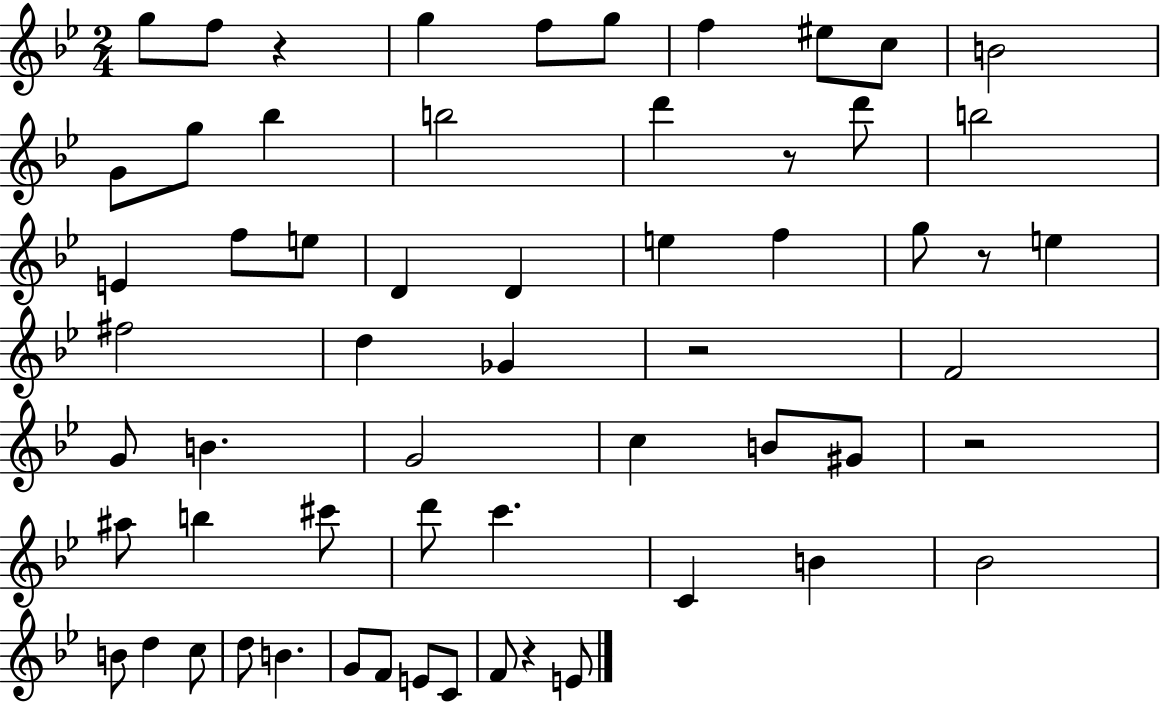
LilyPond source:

{
  \clef treble
  \numericTimeSignature
  \time 2/4
  \key bes \major
  g''8 f''8 r4 | g''4 f''8 g''8 | f''4 eis''8 c''8 | b'2 | \break g'8 g''8 bes''4 | b''2 | d'''4 r8 d'''8 | b''2 | \break e'4 f''8 e''8 | d'4 d'4 | e''4 f''4 | g''8 r8 e''4 | \break fis''2 | d''4 ges'4 | r2 | f'2 | \break g'8 b'4. | g'2 | c''4 b'8 gis'8 | r2 | \break ais''8 b''4 cis'''8 | d'''8 c'''4. | c'4 b'4 | bes'2 | \break b'8 d''4 c''8 | d''8 b'4. | g'8 f'8 e'8 c'8 | f'8 r4 e'8 | \break \bar "|."
}